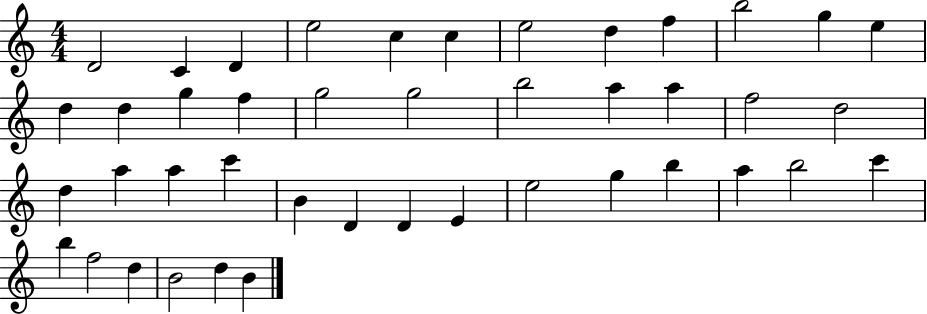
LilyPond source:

{
  \clef treble
  \numericTimeSignature
  \time 4/4
  \key c \major
  d'2 c'4 d'4 | e''2 c''4 c''4 | e''2 d''4 f''4 | b''2 g''4 e''4 | \break d''4 d''4 g''4 f''4 | g''2 g''2 | b''2 a''4 a''4 | f''2 d''2 | \break d''4 a''4 a''4 c'''4 | b'4 d'4 d'4 e'4 | e''2 g''4 b''4 | a''4 b''2 c'''4 | \break b''4 f''2 d''4 | b'2 d''4 b'4 | \bar "|."
}